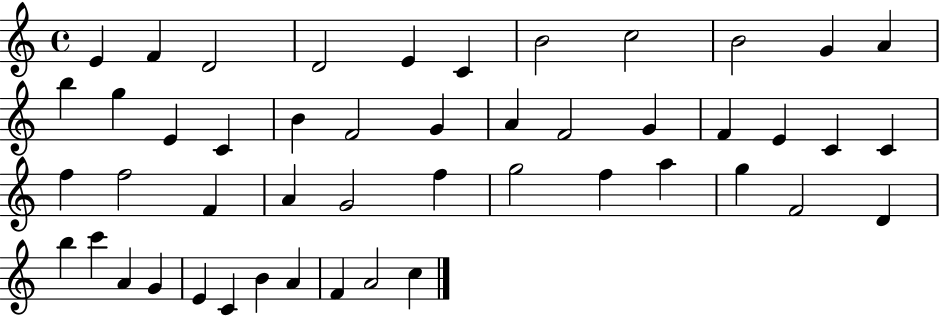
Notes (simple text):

E4/q F4/q D4/h D4/h E4/q C4/q B4/h C5/h B4/h G4/q A4/q B5/q G5/q E4/q C4/q B4/q F4/h G4/q A4/q F4/h G4/q F4/q E4/q C4/q C4/q F5/q F5/h F4/q A4/q G4/h F5/q G5/h F5/q A5/q G5/q F4/h D4/q B5/q C6/q A4/q G4/q E4/q C4/q B4/q A4/q F4/q A4/h C5/q